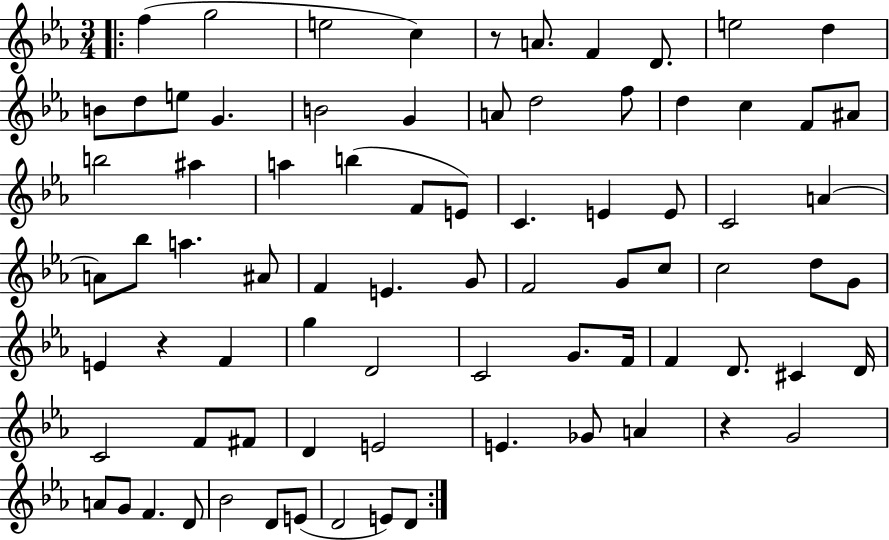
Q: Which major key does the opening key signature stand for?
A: Eb major